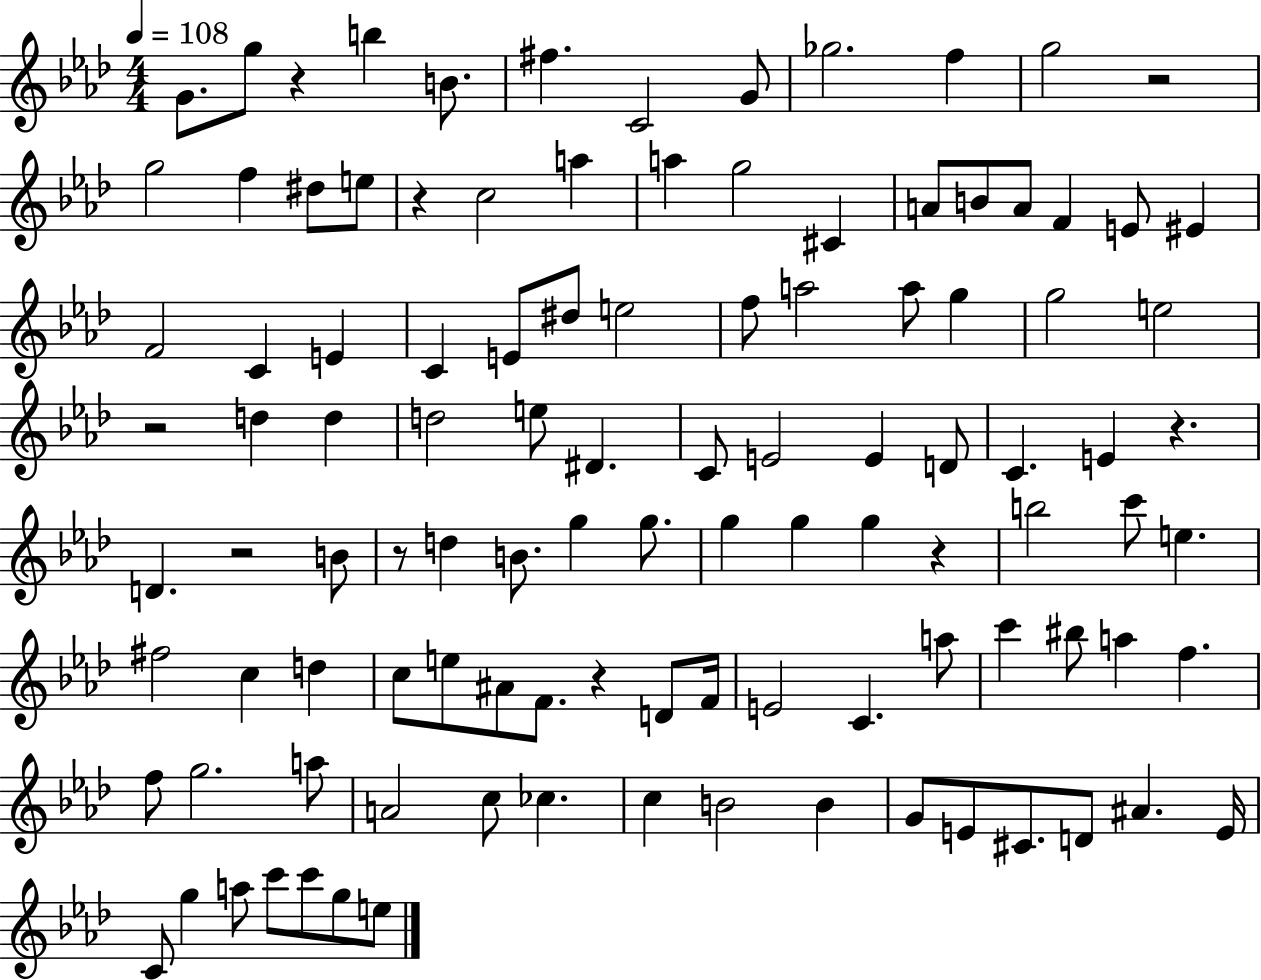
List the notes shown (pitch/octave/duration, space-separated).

G4/e. G5/e R/q B5/q B4/e. F#5/q. C4/h G4/e Gb5/h. F5/q G5/h R/h G5/h F5/q D#5/e E5/e R/q C5/h A5/q A5/q G5/h C#4/q A4/e B4/e A4/e F4/q E4/e E#4/q F4/h C4/q E4/q C4/q E4/e D#5/e E5/h F5/e A5/h A5/e G5/q G5/h E5/h R/h D5/q D5/q D5/h E5/e D#4/q. C4/e E4/h E4/q D4/e C4/q. E4/q R/q. D4/q. R/h B4/e R/e D5/q B4/e. G5/q G5/e. G5/q G5/q G5/q R/q B5/h C6/e E5/q. F#5/h C5/q D5/q C5/e E5/e A#4/e F4/e. R/q D4/e F4/s E4/h C4/q. A5/e C6/q B#5/e A5/q F5/q. F5/e G5/h. A5/e A4/h C5/e Cb5/q. C5/q B4/h B4/q G4/e E4/e C#4/e. D4/e A#4/q. E4/s C4/e G5/q A5/e C6/e C6/e G5/e E5/e